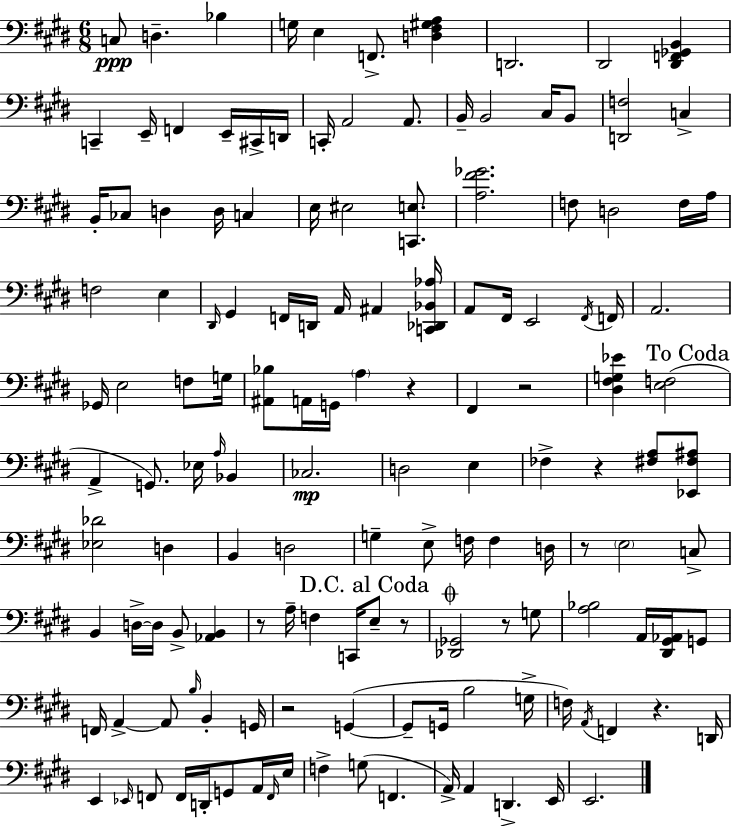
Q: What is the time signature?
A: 6/8